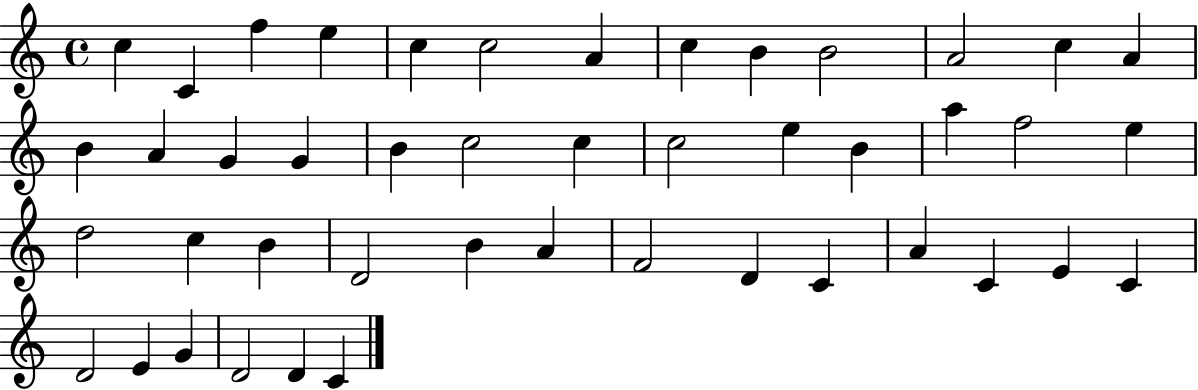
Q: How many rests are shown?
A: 0